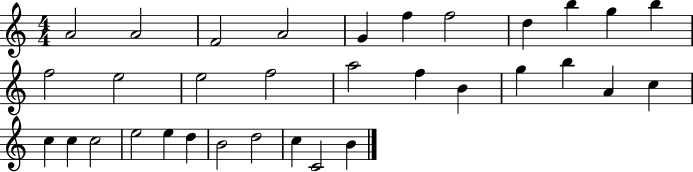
X:1
T:
M:4/4
L:1/8
K:C
A4 A4 | F4 A4 | G2 f2 f4 | d2 b2 g2 b2 |
f4 e4 | e4 f4 | a4 f2 B2 | g2 b2 A2 c2 |
c2 c2 c4 | e4 e2 d2 | B4 d4 | c2 C4 B2 |]